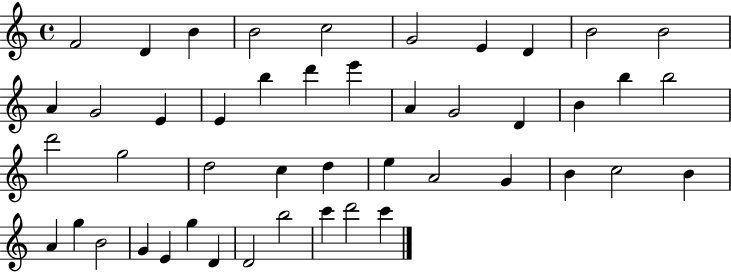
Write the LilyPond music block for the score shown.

{
  \clef treble
  \time 4/4
  \defaultTimeSignature
  \key c \major
  f'2 d'4 b'4 | b'2 c''2 | g'2 e'4 d'4 | b'2 b'2 | \break a'4 g'2 e'4 | e'4 b''4 d'''4 e'''4 | a'4 g'2 d'4 | b'4 b''4 b''2 | \break d'''2 g''2 | d''2 c''4 d''4 | e''4 a'2 g'4 | b'4 c''2 b'4 | \break a'4 g''4 b'2 | g'4 e'4 g''4 d'4 | d'2 b''2 | c'''4 d'''2 c'''4 | \break \bar "|."
}